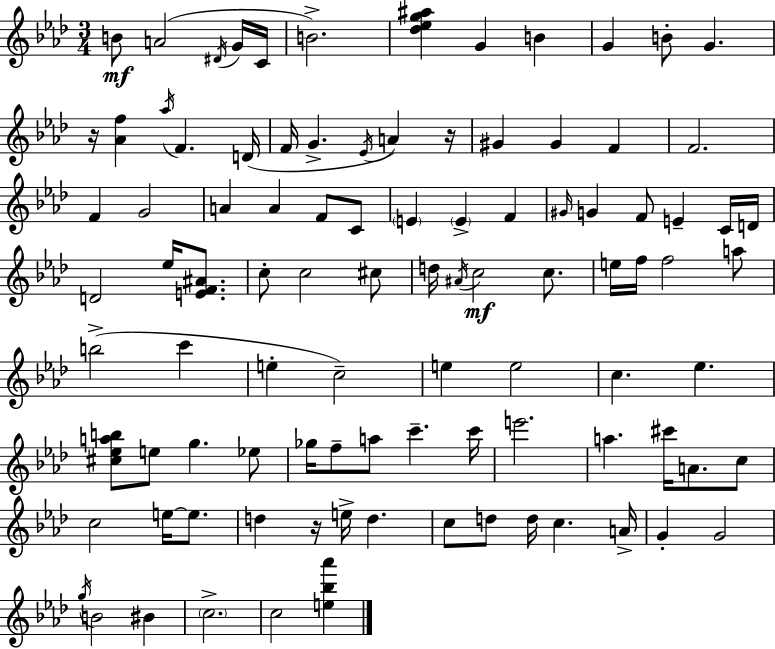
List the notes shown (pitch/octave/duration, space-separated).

B4/e A4/h {D#4/s} G4/s C4/s B4/h. [Db5,Eb5,G5,A#5]/q G4/q B4/q G4/q B4/e G4/q. R/s [Ab4,F5]/q {Ab5/s} F4/q. D4/s F4/s G4/q. {Eb4/s} A4/q R/s G#4/q G#4/q F4/q F4/h. F4/q G4/h A4/q A4/q F4/e C4/e E4/q E4/q F4/q {G#4/s} G4/q F4/e E4/q C4/s D4/s D4/h Eb5/s [E4,F4,A#4]/e. C5/e C5/h C#5/e D5/s {A#4/s} C5/h C5/e. E5/s F5/s F5/h A5/e B5/h C6/q E5/q C5/h E5/q E5/h C5/q. Eb5/q. [C#5,Eb5,A5,B5]/e E5/e G5/q. Eb5/e Gb5/s F5/e A5/e C6/q. C6/s E6/h. A5/q. C#6/s A4/e. C5/e C5/h E5/s E5/e. D5/q R/s E5/s D5/q. C5/e D5/e D5/s C5/q. A4/s G4/q G4/h {G5/s} B4/h B#4/q C5/h. C5/h [E5,Bb5,Ab6]/q